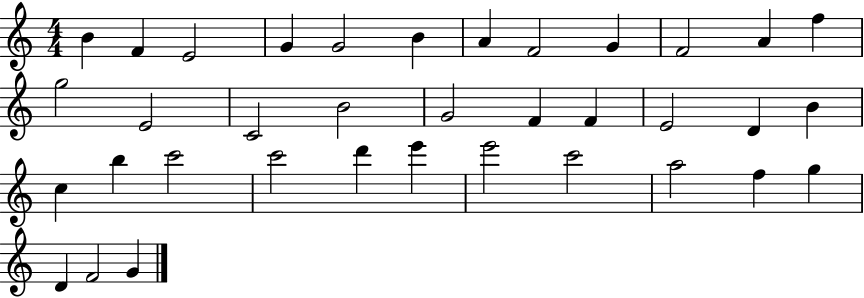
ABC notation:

X:1
T:
M:4/4
L:1/8
K:C
B2 F2 E4 | G2 G4 B2 | A2 F4 G2 | F4 A2 f2 |
g4 E4 | C4 B4 | G4 F2 F2 | E4 D2 B2 |
c2 b2 c'4 | c'4 d'2 e'2 | e'4 c'4 | a4 f2 g2 |
D2 F4 G2 |]